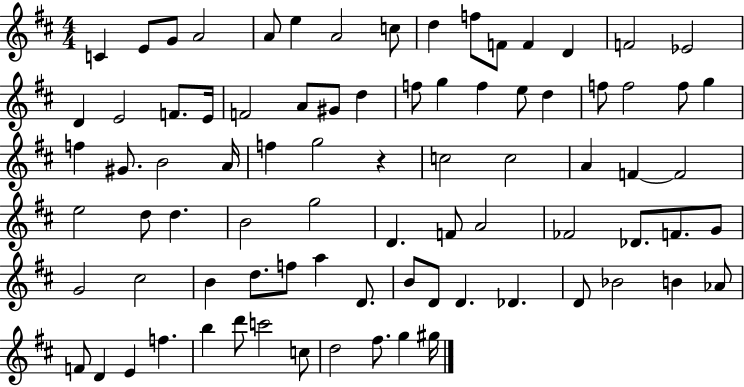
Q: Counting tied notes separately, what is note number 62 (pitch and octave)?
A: D4